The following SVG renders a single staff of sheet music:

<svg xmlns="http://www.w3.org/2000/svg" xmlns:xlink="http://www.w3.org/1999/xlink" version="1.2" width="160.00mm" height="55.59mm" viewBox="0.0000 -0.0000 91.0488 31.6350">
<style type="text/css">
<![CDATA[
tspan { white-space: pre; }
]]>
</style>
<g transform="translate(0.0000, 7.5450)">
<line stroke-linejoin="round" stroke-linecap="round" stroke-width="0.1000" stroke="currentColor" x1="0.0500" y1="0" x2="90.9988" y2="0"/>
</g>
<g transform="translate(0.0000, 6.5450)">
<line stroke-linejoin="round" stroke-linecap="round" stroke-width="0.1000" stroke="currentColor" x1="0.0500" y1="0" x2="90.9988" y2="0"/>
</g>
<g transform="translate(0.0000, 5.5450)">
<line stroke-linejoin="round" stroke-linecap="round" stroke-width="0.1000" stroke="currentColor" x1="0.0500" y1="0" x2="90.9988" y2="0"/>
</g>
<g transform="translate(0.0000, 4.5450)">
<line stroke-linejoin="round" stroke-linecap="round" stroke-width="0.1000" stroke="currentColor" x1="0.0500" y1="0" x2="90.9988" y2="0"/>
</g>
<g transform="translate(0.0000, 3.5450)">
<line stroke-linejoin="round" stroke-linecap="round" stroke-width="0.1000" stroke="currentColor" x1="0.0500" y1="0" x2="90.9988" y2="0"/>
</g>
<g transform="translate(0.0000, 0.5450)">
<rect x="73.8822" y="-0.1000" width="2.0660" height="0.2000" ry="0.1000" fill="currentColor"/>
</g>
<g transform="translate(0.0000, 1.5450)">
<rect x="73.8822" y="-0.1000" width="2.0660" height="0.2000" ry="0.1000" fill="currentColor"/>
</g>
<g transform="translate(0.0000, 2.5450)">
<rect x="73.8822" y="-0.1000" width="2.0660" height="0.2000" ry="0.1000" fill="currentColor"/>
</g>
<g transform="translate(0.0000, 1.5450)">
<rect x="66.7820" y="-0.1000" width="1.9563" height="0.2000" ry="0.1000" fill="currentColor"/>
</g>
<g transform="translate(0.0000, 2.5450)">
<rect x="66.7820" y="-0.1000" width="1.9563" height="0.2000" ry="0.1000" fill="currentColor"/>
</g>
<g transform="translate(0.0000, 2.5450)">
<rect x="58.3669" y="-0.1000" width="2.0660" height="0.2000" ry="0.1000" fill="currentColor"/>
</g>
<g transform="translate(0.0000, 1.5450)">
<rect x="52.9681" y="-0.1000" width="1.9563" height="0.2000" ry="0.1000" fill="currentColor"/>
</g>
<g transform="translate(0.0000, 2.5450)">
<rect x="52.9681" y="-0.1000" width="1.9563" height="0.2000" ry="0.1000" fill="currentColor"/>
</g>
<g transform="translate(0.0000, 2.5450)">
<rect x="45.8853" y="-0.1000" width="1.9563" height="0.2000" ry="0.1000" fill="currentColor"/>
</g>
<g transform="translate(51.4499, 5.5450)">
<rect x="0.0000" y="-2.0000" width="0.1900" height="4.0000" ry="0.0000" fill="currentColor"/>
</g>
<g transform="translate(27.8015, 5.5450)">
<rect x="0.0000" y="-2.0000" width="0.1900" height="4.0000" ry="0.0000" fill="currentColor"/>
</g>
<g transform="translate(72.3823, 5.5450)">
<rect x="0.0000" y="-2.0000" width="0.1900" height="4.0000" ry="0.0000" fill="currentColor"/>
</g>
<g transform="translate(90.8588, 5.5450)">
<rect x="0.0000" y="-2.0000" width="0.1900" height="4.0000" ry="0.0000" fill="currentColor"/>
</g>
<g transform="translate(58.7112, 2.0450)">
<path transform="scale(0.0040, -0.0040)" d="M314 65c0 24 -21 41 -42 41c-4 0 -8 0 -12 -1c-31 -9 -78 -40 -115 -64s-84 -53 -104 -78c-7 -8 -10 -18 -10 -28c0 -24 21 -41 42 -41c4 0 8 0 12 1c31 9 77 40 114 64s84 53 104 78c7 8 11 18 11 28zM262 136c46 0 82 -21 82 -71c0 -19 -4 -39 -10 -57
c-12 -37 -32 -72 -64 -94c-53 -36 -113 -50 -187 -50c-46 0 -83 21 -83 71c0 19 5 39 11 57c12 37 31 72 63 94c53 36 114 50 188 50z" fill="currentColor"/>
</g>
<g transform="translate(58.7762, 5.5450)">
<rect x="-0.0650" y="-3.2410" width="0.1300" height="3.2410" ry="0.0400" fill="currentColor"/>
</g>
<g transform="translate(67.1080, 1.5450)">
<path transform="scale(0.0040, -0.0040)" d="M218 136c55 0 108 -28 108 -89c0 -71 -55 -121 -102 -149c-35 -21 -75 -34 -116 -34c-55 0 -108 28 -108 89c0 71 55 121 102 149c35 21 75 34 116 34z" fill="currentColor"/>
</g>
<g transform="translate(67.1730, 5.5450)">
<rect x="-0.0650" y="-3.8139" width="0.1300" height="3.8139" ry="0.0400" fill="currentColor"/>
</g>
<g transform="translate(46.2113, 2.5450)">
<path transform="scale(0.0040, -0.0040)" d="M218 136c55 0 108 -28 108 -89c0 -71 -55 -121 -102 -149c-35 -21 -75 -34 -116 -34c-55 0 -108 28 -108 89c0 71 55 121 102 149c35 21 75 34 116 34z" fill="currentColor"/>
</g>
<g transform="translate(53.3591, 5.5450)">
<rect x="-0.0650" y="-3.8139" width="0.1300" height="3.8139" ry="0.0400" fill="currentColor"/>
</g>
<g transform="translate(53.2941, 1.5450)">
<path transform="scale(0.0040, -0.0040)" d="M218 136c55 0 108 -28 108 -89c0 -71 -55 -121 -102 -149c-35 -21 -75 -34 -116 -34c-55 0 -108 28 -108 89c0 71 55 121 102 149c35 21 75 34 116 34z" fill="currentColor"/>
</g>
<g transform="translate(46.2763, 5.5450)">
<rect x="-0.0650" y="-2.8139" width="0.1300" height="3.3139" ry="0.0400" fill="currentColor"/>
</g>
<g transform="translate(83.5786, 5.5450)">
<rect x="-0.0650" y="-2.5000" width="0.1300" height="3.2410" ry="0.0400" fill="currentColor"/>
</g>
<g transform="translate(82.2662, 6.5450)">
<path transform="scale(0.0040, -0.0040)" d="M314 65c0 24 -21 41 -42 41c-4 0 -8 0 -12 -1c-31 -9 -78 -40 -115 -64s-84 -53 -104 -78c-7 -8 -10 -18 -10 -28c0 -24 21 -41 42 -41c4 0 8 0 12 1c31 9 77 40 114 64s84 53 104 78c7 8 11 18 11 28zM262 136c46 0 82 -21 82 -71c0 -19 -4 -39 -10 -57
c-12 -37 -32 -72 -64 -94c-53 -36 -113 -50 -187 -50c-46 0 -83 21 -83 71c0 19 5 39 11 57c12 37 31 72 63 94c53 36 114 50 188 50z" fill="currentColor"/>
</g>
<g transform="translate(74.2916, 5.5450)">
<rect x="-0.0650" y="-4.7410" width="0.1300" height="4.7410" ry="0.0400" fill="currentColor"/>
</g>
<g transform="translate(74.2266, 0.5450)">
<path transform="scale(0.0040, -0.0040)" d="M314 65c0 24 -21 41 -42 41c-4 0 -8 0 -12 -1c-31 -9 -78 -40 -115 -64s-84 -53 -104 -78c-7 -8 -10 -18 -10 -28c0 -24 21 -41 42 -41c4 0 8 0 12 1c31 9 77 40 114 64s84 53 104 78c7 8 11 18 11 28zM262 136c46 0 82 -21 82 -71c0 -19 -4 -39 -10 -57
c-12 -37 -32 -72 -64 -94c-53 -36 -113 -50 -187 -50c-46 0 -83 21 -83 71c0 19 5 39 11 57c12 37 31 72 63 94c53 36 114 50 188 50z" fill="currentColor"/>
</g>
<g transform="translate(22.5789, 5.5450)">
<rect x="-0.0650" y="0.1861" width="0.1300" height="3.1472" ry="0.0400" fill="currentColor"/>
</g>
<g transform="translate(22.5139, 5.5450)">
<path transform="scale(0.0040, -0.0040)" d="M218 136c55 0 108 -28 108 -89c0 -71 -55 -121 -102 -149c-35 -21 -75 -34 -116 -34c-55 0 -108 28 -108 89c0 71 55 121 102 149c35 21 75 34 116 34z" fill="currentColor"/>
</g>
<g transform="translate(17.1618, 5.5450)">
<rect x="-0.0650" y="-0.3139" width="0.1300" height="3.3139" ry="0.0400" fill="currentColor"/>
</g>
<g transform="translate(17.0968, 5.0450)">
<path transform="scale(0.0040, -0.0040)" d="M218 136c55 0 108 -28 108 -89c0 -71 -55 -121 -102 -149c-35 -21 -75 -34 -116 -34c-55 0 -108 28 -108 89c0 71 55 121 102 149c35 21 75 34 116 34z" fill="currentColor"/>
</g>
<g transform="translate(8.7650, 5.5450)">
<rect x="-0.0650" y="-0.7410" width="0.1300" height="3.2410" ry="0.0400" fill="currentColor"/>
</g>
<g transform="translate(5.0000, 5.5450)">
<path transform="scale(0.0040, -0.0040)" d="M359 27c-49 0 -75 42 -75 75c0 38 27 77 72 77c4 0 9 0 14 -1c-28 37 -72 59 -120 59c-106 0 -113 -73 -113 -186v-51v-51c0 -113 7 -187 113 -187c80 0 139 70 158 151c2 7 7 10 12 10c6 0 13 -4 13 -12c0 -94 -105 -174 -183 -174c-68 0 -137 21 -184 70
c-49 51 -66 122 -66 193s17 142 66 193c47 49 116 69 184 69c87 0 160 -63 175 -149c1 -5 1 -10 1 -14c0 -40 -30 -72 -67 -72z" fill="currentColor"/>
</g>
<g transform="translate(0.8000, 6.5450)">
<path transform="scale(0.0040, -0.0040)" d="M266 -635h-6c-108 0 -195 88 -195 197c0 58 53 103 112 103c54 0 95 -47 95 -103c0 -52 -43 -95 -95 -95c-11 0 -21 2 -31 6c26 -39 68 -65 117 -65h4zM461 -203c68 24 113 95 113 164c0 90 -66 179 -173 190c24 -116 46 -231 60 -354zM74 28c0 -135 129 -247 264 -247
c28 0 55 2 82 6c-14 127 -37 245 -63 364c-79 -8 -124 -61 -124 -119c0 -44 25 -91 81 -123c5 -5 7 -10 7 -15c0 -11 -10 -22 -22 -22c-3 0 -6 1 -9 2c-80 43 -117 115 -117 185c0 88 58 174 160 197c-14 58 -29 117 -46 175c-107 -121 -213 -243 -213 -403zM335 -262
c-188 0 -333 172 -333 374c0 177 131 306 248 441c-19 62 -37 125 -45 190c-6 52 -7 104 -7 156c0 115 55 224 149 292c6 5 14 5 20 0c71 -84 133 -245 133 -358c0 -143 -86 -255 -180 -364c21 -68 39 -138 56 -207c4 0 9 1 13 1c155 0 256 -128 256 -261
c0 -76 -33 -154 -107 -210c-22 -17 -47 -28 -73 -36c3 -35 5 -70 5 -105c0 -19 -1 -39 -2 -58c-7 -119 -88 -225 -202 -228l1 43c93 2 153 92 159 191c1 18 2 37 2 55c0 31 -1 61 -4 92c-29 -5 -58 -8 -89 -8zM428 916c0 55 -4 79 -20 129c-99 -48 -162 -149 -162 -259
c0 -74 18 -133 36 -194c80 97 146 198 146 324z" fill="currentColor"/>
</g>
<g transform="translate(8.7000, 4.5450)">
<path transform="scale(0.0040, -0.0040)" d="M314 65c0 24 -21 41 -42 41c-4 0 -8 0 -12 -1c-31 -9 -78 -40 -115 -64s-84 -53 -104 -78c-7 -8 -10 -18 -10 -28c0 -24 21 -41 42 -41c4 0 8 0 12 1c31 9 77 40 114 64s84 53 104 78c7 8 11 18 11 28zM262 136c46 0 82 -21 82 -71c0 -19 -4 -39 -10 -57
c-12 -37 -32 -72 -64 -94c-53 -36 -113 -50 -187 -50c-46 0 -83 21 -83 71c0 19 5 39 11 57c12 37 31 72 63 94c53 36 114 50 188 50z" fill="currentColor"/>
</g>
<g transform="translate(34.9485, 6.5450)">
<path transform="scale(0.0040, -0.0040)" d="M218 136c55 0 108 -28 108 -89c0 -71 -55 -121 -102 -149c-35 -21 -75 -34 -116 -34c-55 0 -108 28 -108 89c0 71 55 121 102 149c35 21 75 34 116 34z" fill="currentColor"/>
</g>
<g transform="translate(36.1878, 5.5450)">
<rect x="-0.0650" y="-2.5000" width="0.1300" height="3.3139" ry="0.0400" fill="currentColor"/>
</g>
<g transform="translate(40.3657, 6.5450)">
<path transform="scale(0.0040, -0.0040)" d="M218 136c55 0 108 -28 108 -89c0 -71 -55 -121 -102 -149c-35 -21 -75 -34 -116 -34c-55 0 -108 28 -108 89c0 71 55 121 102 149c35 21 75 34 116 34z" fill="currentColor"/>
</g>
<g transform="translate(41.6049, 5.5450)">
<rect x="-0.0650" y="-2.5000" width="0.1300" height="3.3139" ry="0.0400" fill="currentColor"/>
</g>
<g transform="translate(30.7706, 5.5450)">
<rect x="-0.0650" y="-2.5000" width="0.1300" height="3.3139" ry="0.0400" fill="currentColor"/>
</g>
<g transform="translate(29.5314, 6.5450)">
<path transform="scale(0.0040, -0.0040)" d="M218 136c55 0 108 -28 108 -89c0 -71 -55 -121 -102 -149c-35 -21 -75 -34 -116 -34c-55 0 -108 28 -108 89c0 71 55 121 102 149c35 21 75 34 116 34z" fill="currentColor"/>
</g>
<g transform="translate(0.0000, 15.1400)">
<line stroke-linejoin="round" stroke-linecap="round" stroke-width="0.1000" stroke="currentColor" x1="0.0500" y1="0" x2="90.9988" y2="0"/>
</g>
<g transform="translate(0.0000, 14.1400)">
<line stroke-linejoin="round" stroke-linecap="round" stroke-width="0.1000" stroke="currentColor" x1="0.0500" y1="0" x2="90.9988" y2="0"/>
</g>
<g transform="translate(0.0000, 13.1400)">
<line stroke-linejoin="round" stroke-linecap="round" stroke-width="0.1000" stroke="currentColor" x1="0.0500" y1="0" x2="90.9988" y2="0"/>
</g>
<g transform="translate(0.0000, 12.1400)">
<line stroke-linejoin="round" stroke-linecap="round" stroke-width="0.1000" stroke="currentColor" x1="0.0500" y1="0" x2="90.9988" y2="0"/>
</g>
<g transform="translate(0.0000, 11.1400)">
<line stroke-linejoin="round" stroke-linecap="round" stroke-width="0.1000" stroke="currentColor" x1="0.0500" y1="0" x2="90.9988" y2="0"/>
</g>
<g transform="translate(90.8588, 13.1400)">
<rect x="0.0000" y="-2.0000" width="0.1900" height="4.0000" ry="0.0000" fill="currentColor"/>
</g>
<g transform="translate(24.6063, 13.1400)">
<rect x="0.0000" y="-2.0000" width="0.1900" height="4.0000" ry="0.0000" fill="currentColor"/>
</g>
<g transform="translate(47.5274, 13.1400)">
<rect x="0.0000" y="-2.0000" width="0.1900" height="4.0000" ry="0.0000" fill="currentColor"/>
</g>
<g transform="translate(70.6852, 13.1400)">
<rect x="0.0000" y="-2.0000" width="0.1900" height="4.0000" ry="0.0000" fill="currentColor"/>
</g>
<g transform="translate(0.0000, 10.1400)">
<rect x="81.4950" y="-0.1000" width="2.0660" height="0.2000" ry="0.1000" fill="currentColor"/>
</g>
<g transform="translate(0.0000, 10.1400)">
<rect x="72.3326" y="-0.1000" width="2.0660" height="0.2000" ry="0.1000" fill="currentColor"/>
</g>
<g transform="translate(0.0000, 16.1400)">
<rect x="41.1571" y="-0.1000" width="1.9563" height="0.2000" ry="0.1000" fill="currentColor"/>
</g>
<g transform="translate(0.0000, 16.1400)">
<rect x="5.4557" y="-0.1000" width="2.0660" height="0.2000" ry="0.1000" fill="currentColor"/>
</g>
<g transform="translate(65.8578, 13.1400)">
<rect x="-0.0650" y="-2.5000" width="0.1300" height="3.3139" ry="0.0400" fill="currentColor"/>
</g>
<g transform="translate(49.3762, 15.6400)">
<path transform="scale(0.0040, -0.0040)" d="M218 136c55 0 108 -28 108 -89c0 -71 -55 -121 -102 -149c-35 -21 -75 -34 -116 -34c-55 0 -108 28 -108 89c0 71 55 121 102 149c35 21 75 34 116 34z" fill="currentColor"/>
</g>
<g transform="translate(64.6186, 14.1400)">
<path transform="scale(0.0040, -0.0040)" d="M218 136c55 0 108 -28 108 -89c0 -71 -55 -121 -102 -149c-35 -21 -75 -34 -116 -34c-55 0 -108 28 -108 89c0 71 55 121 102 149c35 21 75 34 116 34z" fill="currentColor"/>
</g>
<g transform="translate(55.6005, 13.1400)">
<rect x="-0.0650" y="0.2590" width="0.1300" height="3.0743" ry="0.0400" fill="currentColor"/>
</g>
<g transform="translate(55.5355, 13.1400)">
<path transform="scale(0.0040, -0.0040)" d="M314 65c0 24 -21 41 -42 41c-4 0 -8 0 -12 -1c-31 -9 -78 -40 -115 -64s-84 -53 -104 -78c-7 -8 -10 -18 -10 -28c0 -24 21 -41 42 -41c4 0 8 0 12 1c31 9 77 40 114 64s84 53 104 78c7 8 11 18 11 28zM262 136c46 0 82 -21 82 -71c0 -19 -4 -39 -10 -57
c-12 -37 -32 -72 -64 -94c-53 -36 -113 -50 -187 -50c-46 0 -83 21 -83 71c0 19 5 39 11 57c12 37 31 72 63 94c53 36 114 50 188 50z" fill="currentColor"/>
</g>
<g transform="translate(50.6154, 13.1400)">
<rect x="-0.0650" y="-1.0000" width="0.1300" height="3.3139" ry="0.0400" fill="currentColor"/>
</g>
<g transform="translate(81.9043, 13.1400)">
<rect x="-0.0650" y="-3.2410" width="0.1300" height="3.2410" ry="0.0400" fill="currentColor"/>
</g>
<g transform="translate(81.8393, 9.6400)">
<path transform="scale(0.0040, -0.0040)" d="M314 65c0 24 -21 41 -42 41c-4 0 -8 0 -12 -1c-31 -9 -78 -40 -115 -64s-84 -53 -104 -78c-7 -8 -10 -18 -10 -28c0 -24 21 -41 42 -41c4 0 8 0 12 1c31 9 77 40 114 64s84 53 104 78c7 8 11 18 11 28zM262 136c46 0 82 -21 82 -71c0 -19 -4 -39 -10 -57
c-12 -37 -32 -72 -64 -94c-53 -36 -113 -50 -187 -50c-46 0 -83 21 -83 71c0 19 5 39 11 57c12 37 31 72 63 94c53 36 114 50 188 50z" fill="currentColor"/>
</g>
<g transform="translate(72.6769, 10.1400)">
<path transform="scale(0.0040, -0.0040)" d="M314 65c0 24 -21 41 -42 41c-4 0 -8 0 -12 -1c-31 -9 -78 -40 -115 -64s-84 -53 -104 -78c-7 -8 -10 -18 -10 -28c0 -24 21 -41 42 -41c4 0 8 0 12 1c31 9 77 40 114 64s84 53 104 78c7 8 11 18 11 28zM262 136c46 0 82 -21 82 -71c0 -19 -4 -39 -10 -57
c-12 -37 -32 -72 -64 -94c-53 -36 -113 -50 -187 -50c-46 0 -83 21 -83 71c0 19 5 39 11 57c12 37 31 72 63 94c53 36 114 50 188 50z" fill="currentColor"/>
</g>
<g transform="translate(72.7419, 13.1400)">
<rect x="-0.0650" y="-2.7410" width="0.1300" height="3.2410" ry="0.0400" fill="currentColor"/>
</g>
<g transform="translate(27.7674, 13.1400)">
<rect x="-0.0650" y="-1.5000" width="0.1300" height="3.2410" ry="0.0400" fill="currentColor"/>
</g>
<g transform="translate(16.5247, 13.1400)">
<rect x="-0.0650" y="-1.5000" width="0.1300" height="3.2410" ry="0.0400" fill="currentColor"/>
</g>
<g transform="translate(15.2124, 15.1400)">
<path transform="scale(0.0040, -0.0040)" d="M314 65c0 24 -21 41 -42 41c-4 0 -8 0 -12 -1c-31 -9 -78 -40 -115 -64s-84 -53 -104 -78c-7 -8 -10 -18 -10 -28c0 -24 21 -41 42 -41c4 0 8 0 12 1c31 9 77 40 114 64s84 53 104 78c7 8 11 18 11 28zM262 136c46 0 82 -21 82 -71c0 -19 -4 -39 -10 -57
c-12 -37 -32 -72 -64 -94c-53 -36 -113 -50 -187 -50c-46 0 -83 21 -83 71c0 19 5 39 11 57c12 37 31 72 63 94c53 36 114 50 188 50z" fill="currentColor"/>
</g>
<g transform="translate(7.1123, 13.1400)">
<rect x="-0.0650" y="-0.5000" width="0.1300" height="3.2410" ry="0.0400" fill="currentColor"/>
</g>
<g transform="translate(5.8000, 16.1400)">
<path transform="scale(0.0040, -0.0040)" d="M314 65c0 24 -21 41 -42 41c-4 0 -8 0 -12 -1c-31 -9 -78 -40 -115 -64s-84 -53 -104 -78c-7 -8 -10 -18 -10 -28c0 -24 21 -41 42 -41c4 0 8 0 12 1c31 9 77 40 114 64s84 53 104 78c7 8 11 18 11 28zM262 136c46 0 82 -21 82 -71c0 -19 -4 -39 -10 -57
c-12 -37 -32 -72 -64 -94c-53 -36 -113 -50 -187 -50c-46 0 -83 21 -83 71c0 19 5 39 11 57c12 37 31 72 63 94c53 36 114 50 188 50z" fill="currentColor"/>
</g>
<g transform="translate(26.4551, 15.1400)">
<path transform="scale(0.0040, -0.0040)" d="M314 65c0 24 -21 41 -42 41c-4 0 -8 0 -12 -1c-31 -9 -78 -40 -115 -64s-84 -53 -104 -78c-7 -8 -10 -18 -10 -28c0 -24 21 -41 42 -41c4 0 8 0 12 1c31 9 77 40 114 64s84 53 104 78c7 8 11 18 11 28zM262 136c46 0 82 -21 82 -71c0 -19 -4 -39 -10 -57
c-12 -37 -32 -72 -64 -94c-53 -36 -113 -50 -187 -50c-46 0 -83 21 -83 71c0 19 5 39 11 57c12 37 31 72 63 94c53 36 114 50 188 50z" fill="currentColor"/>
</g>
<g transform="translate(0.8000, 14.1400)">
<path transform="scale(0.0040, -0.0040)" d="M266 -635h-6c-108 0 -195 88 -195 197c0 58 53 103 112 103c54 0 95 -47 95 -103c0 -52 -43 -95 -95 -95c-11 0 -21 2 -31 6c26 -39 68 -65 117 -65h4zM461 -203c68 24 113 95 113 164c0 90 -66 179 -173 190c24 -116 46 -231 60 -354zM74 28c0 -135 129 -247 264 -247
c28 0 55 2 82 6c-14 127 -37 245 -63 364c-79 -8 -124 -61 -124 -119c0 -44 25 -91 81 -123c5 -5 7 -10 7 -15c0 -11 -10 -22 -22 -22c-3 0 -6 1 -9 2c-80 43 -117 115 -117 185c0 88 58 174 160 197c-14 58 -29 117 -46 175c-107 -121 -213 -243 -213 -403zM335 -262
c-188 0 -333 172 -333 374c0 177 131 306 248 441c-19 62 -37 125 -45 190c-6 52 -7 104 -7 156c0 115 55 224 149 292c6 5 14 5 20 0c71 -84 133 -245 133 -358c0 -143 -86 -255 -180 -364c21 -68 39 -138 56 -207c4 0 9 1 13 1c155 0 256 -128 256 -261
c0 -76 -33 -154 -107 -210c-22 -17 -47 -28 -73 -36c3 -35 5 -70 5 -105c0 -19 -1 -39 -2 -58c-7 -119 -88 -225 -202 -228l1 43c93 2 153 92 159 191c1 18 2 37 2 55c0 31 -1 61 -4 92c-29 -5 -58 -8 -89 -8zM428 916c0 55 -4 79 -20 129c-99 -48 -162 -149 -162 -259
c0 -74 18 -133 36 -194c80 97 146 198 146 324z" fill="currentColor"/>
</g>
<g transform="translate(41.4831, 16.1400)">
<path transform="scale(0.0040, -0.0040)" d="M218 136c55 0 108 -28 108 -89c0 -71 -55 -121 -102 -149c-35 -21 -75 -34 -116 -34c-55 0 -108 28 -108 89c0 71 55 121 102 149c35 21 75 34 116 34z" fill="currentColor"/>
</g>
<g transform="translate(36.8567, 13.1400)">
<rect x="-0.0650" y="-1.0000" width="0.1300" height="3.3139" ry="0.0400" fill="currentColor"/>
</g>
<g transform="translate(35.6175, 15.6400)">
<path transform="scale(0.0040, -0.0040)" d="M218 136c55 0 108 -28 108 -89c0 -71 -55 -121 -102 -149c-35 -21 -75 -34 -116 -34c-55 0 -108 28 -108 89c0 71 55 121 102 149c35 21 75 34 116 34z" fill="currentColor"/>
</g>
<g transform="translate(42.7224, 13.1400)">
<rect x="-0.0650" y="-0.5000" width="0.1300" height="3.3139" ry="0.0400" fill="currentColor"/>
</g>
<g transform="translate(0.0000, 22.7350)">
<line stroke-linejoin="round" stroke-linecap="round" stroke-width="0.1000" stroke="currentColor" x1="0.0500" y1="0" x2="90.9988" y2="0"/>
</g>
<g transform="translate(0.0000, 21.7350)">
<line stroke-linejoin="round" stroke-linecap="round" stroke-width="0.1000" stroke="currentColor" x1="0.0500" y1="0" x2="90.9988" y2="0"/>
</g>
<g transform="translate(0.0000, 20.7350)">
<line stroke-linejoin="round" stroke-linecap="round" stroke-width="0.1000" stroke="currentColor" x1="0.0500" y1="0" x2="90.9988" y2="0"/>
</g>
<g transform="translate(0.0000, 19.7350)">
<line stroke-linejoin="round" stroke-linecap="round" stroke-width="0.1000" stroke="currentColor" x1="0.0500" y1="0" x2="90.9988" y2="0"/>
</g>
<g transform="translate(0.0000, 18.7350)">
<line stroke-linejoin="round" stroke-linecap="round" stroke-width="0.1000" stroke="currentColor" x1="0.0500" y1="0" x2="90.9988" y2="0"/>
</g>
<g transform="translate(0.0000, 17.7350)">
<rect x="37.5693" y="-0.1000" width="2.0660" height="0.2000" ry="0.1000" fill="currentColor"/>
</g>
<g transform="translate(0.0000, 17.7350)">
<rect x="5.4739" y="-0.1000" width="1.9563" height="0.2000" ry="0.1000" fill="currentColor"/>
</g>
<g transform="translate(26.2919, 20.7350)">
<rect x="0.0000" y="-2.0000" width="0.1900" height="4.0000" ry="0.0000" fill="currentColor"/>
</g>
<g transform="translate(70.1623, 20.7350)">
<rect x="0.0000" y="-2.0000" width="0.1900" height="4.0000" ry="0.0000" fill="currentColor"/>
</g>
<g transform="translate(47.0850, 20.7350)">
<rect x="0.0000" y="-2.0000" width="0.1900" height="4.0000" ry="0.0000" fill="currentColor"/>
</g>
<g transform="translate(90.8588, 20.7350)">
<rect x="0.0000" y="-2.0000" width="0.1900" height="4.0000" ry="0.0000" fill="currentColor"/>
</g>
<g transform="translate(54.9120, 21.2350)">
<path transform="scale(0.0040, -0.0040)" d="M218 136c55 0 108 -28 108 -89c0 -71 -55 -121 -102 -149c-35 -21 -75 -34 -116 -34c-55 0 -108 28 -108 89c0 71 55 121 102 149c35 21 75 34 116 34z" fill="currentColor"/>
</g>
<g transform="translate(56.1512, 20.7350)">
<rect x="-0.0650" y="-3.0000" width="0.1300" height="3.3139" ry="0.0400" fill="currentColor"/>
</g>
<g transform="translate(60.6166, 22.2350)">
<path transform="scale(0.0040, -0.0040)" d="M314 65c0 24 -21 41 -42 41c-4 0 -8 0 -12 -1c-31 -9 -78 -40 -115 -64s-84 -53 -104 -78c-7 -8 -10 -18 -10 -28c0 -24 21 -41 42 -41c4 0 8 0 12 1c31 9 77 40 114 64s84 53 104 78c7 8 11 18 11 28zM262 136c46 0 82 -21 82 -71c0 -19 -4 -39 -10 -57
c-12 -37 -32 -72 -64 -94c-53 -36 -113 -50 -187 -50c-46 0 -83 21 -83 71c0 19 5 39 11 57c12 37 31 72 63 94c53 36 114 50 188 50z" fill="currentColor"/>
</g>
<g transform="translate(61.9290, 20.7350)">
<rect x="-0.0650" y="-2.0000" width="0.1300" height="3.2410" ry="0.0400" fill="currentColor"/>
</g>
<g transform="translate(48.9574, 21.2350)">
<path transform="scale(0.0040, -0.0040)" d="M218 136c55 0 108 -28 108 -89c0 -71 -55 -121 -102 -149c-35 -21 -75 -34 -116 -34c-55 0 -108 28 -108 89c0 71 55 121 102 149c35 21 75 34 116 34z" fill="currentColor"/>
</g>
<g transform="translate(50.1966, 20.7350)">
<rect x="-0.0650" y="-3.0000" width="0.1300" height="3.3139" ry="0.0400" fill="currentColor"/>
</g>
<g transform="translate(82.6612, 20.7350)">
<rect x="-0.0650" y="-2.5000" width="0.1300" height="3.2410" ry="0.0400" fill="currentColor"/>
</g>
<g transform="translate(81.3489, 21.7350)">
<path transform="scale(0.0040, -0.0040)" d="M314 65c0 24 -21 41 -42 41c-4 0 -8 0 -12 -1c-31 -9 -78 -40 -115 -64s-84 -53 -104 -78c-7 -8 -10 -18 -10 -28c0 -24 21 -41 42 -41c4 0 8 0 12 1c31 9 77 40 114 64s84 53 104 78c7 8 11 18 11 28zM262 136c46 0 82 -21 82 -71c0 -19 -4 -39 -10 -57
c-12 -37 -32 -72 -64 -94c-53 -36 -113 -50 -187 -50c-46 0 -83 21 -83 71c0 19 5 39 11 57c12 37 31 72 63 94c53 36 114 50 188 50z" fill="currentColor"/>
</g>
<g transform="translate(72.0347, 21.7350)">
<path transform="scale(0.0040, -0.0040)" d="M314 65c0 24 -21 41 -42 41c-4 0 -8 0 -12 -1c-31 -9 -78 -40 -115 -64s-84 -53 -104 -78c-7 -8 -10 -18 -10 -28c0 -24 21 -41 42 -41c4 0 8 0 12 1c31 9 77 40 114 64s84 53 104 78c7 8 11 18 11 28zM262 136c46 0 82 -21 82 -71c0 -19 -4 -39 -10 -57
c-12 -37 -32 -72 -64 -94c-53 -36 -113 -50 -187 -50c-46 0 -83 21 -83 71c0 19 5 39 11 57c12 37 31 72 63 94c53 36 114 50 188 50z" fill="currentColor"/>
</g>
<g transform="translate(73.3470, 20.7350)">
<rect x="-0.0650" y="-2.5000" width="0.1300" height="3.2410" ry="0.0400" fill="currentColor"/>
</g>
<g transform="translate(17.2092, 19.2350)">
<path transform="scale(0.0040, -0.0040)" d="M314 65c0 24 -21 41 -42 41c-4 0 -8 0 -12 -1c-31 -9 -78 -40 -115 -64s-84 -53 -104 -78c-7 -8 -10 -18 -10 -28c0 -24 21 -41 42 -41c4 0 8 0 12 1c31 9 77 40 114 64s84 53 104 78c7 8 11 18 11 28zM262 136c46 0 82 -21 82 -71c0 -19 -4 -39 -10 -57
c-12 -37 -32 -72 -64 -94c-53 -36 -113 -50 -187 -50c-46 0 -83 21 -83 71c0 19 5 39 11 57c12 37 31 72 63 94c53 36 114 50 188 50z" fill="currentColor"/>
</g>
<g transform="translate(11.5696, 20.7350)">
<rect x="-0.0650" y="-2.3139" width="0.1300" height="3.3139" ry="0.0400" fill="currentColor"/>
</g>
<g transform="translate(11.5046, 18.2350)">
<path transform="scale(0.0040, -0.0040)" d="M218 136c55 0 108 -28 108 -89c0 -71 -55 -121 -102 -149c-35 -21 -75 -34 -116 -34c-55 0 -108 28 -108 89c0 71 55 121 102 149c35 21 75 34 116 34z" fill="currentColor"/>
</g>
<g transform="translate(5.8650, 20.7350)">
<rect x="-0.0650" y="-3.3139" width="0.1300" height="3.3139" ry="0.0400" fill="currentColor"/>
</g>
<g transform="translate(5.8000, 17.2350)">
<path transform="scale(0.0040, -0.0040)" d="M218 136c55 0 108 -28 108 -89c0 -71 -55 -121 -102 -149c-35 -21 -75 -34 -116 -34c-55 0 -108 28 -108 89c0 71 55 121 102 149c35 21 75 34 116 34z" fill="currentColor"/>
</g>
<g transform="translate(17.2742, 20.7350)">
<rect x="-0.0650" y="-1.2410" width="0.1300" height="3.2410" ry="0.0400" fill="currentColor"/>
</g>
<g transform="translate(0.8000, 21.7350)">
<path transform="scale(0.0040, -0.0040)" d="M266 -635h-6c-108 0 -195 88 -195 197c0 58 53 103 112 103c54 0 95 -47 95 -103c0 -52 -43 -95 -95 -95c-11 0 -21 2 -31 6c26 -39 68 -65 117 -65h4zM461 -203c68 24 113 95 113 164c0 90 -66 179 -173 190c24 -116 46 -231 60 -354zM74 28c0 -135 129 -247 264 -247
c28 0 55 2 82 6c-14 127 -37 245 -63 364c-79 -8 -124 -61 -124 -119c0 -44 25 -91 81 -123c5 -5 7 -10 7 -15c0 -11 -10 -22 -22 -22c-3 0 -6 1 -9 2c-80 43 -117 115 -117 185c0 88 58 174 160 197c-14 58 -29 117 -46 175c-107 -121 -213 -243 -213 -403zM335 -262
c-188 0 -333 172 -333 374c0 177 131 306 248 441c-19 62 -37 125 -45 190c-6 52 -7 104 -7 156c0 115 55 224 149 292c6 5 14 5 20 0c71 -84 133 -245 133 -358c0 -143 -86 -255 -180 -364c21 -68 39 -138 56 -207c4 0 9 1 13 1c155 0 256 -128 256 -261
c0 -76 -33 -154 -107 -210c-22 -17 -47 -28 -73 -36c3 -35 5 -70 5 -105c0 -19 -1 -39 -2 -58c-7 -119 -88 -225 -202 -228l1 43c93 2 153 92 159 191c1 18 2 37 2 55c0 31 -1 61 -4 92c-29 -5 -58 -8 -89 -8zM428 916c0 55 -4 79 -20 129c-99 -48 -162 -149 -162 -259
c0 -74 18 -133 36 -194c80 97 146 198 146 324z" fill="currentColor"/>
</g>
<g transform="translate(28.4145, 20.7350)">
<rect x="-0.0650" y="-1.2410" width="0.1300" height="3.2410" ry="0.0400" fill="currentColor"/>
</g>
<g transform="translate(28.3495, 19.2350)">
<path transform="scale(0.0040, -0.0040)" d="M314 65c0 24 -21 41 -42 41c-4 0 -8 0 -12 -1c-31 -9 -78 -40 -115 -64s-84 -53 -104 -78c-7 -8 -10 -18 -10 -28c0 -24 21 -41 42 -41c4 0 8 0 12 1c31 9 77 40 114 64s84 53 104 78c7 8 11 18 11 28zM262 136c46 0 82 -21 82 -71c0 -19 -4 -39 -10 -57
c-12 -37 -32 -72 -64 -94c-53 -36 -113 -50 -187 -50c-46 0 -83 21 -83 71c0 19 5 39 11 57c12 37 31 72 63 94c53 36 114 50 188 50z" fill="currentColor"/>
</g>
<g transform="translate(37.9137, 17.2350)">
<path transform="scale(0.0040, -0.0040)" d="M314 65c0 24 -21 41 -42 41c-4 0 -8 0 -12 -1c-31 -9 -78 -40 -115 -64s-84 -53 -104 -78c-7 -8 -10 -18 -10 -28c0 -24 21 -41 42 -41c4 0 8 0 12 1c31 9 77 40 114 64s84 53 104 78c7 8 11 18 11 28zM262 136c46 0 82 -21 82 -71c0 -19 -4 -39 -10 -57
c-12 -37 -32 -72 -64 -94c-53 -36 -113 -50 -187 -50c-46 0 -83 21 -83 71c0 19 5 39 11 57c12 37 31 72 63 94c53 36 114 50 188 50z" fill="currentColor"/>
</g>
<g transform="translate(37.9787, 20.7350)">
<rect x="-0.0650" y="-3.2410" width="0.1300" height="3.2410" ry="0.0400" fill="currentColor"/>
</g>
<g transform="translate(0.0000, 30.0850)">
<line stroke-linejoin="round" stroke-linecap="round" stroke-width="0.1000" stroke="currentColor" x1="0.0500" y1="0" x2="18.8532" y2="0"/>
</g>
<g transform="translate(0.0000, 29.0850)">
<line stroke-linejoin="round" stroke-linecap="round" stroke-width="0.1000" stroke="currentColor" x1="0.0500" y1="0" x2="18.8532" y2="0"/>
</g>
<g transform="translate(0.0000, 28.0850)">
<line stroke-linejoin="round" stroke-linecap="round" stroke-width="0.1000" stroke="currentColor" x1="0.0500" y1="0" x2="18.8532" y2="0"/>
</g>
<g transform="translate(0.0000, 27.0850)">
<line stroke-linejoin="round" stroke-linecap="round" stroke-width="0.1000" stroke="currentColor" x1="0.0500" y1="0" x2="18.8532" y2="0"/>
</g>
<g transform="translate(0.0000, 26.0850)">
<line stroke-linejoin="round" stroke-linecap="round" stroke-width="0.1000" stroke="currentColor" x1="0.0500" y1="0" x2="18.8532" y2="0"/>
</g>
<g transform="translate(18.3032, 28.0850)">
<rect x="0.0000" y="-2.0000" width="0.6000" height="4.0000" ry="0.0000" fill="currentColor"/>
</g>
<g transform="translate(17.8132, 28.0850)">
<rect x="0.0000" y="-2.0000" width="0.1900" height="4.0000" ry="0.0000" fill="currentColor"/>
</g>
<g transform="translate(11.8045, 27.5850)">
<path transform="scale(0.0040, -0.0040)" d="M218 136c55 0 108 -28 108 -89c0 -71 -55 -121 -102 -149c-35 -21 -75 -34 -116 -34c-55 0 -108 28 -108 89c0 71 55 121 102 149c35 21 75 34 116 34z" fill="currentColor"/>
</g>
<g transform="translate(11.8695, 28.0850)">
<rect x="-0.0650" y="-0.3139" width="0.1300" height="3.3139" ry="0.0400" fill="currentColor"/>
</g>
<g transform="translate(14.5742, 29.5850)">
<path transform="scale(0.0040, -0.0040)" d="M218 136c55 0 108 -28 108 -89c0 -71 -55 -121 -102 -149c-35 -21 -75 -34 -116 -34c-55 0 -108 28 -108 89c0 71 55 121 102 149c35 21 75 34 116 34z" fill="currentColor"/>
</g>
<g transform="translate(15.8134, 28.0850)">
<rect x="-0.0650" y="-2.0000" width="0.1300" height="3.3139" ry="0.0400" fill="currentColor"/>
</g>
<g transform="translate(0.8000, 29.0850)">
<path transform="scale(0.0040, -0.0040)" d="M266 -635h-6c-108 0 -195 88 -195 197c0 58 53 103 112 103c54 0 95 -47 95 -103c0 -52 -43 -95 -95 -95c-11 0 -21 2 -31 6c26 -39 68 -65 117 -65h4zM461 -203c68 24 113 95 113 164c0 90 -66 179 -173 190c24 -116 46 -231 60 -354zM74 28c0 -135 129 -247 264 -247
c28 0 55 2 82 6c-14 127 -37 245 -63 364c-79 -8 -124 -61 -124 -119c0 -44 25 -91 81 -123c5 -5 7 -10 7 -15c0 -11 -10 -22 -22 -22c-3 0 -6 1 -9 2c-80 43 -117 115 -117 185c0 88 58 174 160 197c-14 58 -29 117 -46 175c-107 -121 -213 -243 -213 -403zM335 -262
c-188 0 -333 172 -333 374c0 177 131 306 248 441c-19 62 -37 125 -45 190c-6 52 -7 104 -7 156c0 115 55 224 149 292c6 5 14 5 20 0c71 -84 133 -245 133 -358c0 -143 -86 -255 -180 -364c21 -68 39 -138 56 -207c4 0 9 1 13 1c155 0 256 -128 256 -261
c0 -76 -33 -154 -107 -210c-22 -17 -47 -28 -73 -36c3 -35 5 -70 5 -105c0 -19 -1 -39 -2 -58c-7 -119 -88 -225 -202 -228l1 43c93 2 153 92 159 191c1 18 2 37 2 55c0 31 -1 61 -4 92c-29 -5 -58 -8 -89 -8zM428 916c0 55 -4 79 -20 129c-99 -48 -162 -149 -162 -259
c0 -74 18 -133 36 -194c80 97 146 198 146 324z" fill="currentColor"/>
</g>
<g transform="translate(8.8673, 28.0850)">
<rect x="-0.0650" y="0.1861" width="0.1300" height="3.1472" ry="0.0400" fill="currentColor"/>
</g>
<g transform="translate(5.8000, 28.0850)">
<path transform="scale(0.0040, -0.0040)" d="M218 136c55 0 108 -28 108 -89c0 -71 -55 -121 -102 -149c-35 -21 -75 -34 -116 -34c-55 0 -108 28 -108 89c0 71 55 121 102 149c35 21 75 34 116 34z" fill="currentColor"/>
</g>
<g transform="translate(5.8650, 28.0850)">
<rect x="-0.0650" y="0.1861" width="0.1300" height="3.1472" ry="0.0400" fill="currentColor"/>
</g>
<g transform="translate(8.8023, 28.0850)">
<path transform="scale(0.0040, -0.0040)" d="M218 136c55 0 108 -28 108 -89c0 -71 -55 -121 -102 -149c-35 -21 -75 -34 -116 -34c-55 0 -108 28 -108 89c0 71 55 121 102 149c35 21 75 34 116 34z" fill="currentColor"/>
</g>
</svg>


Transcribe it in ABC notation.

X:1
T:
M:C
L:1/8
K:C
d4 c2 B2 | G2 G2 G2 a2 | c'2 b4 c'2 | e'4 G4 |
C4 E4 | E4 D2 C2 | D2 B4 G2 | a4 b4 |
b2 g2 e4 | e4 b4 | A2 A2 F4 | G4 G4 |
B2 B2 c2 F2 |]